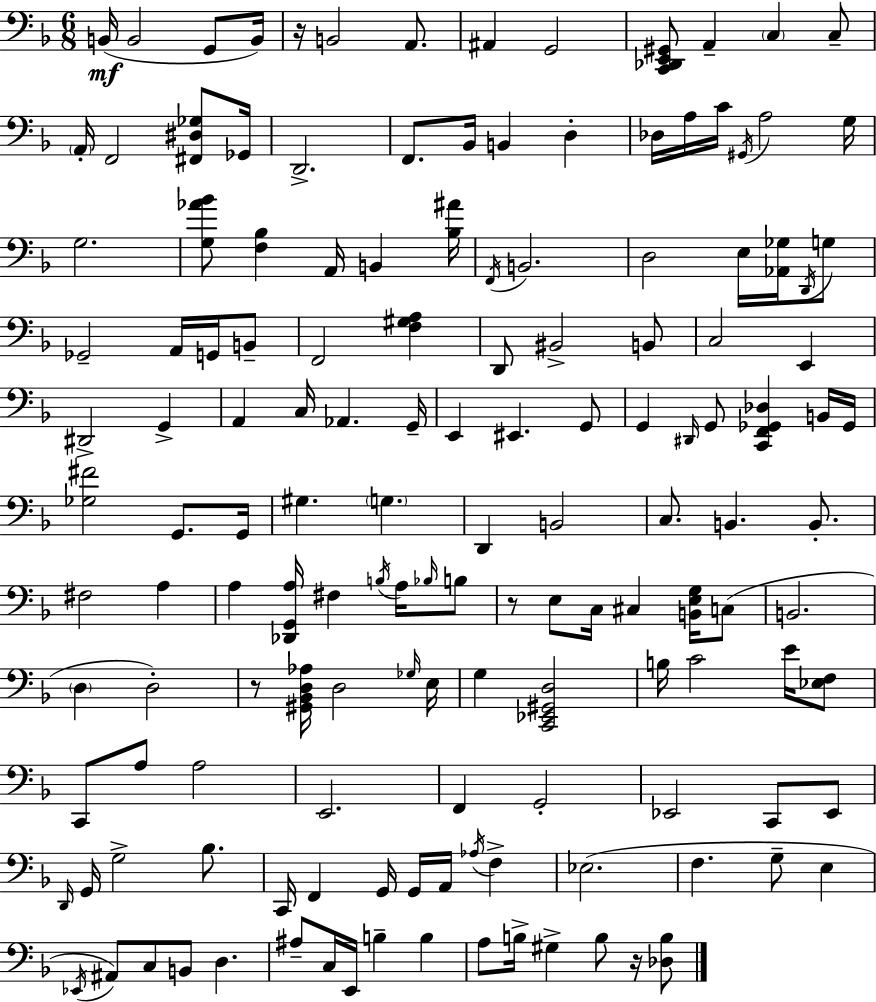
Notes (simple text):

B2/s B2/h G2/e B2/s R/s B2/h A2/e. A#2/q G2/h [C2,Db2,E2,G#2]/e A2/q C3/q C3/e A2/s F2/h [F#2,D#3,Gb3]/e Gb2/s D2/h. F2/e. Bb2/s B2/q D3/q Db3/s A3/s C4/s {G#2/s} A3/h G3/s G3/h. [G3,Ab4,Bb4]/e [F3,Bb3]/q A2/s B2/q [Bb3,A#4]/s {F2/s} B2/h. D3/h E3/s [Ab2,Gb3]/s {D2/s} G3/e Gb2/h A2/s G2/s B2/e F2/h [F3,G#3,A3]/q D2/e B#2/h B2/e C3/h E2/q D#2/h G2/q A2/q C3/s Ab2/q. G2/s E2/q E#2/q. G2/e G2/q {D#2/s} G2/e [C2,F2,Gb2,Db3]/q B2/s Gb2/s [Gb3,F#4]/h G2/e. G2/s G#3/q. G3/q. D2/q B2/h C3/e. B2/q. B2/e. F#3/h A3/q A3/q [Db2,G2,A3]/s F#3/q {B3/s} A3/s {Bb3/s} B3/e R/e E3/e C3/s C#3/q [B2,E3,G3]/s C3/e B2/h. D3/q D3/h R/e [G#2,Bb2,D3,Ab3]/s D3/h {Gb3/s} E3/s G3/q [C2,Eb2,G#2,D3]/h B3/s C4/h E4/s [Eb3,F3]/e C2/e A3/e A3/h E2/h. F2/q G2/h Eb2/h C2/e Eb2/e {D2/s} G2/s G3/h Bb3/e. C2/s F2/q G2/s G2/s A2/s {Ab3/s} F3/q Eb3/h. F3/q. G3/e E3/q {Eb2/s} A#2/e C3/e B2/e D3/q. A#3/e C3/s E2/s B3/q B3/q A3/e B3/s G#3/q B3/e R/s [Db3,B3]/e